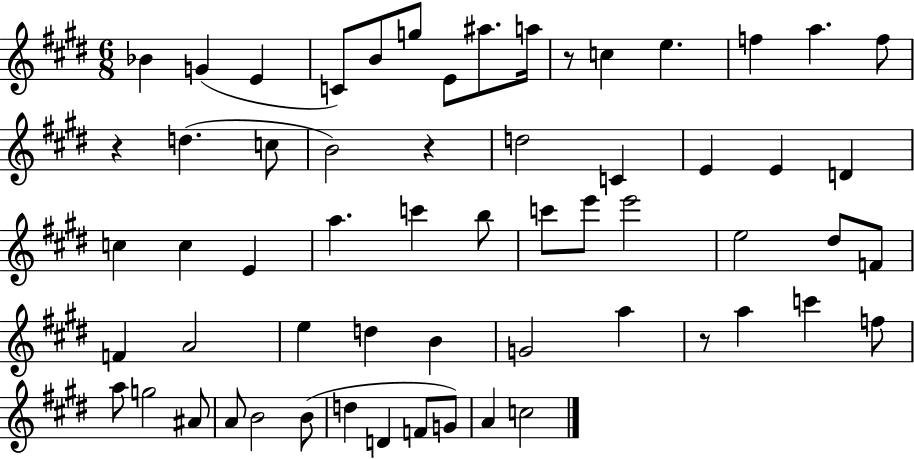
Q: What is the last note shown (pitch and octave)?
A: C5